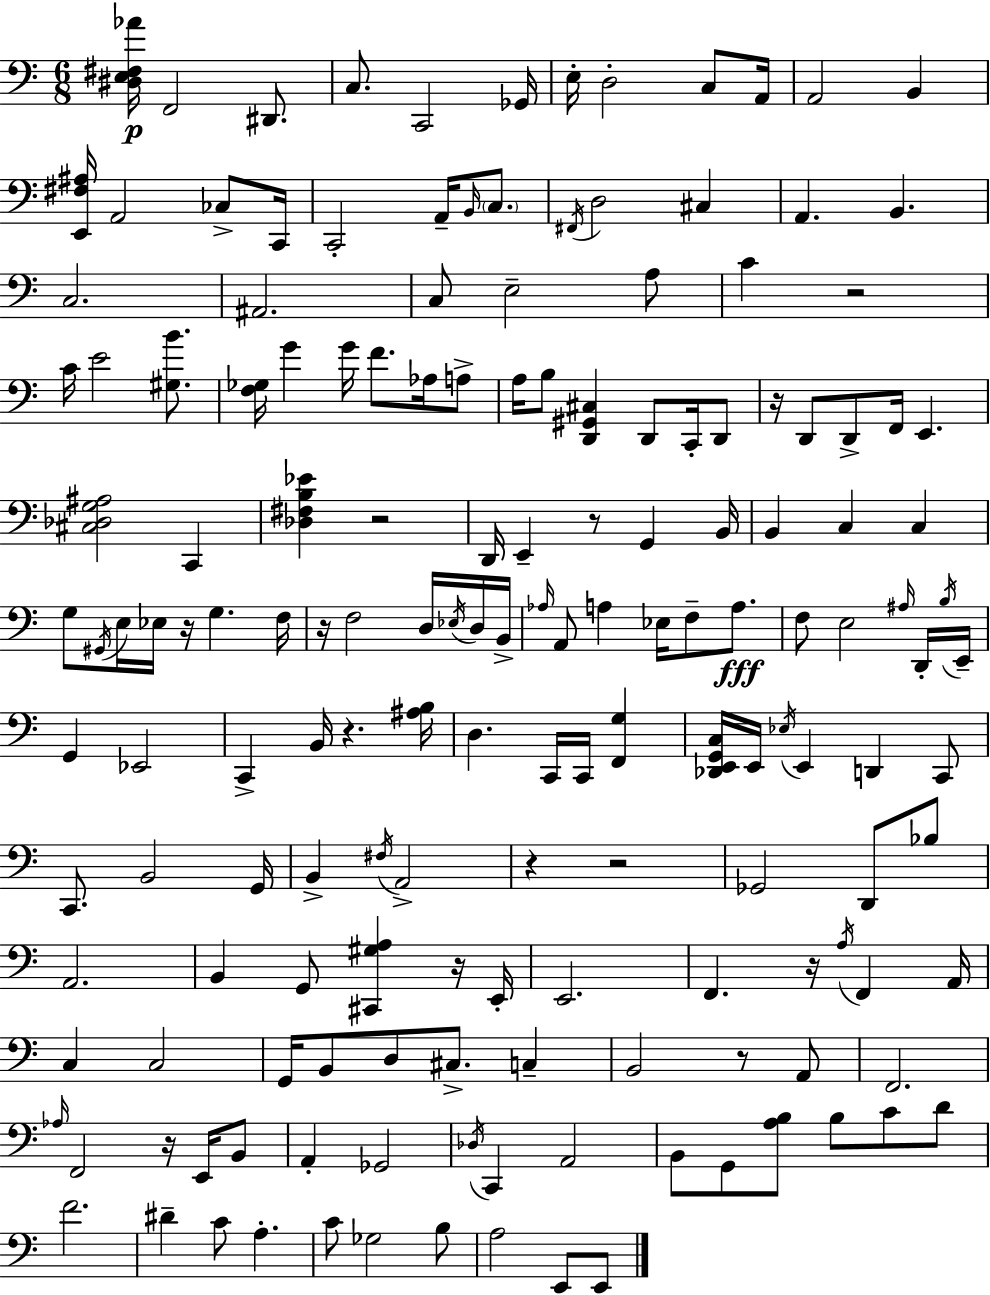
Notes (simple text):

[D#3,E3,F#3,Ab4]/s F2/h D#2/e. C3/e. C2/h Gb2/s E3/s D3/h C3/e A2/s A2/h B2/q [E2,F#3,A#3]/s A2/h Cb3/e C2/s C2/h A2/s {B2/s} C3/e. {F#2/s} D3/h C#3/q A2/q. B2/q. C3/h. A#2/h. C3/e E3/h A3/e C4/q R/h C4/s E4/h [G#3,B4]/e. [F3,Gb3]/s G4/q G4/s F4/e. Ab3/s A3/e A3/s B3/e [D2,G#2,C#3]/q D2/e C2/s D2/e R/s D2/e D2/e F2/s E2/q. [C#3,Db3,G3,A#3]/h C2/q [Db3,F#3,B3,Eb4]/q R/h D2/s E2/q R/e G2/q B2/s B2/q C3/q C3/q G3/e {G#2/s} E3/s Eb3/s R/s G3/q. F3/s R/s F3/h D3/s {Eb3/s} D3/s B2/s {Ab3/s} A2/e A3/q Eb3/s F3/e A3/e. F3/e E3/h {A#3/s} D2/s {B3/s} E2/s G2/q Eb2/h C2/q B2/s R/q. [A#3,B3]/s D3/q. C2/s C2/s [F2,G3]/q [Db2,E2,G2,C3]/s E2/s {Eb3/s} E2/q D2/q C2/e C2/e. B2/h G2/s B2/q {F#3/s} A2/h R/q R/h Gb2/h D2/e Bb3/e A2/h. B2/q G2/e [C#2,G#3,A3]/q R/s E2/s E2/h. F2/q. R/s {A3/s} F2/q A2/s C3/q C3/h G2/s B2/e D3/e C#3/e. C3/q B2/h R/e A2/e F2/h. {Ab3/s} F2/h R/s E2/s B2/e A2/q Gb2/h {Db3/s} C2/q A2/h B2/e G2/e [A3,B3]/e B3/e C4/e D4/e F4/h. D#4/q C4/e A3/q. C4/e Gb3/h B3/e A3/h E2/e E2/e